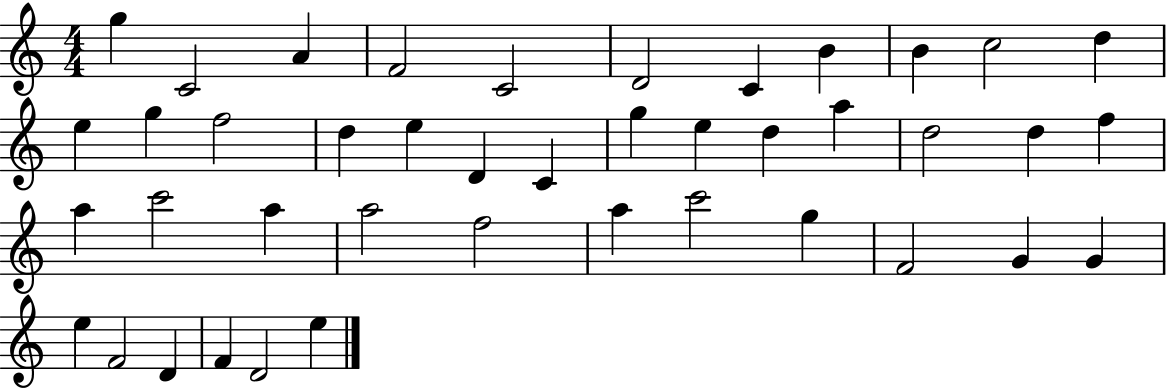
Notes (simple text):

G5/q C4/h A4/q F4/h C4/h D4/h C4/q B4/q B4/q C5/h D5/q E5/q G5/q F5/h D5/q E5/q D4/q C4/q G5/q E5/q D5/q A5/q D5/h D5/q F5/q A5/q C6/h A5/q A5/h F5/h A5/q C6/h G5/q F4/h G4/q G4/q E5/q F4/h D4/q F4/q D4/h E5/q